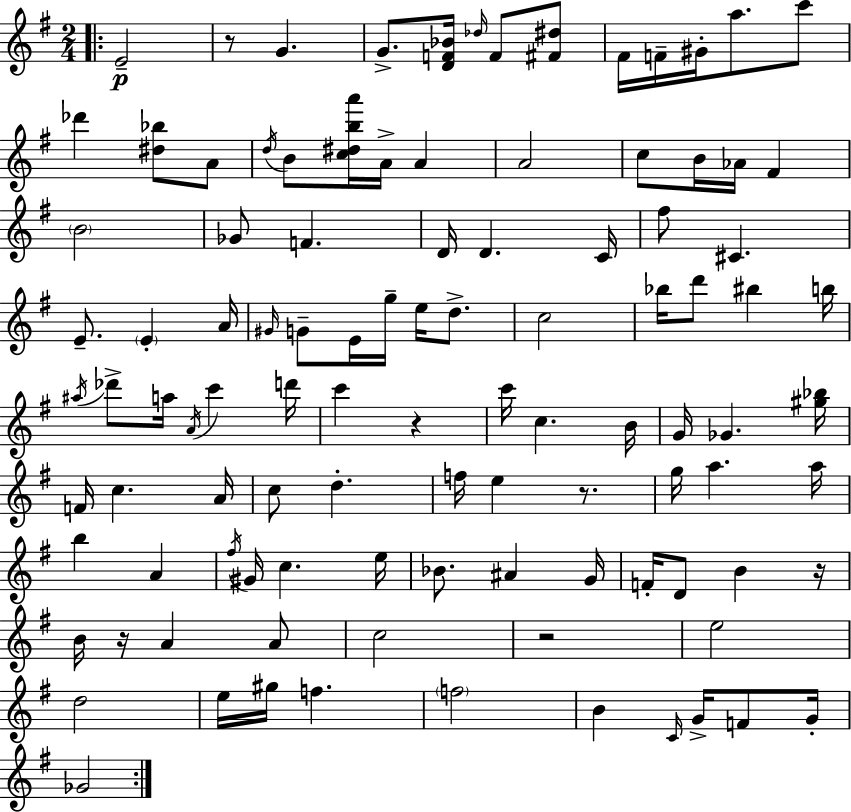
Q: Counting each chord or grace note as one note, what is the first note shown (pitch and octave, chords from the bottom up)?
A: E4